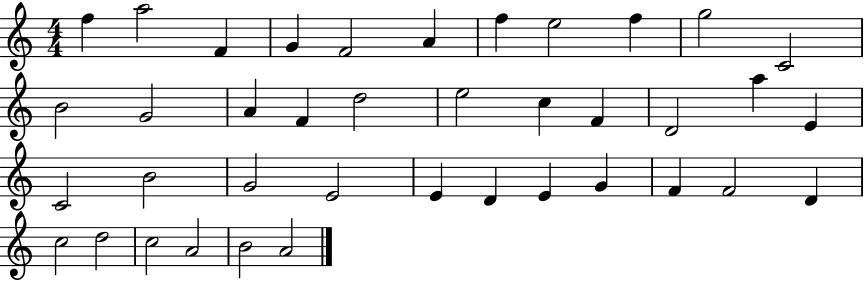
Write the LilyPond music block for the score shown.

{
  \clef treble
  \numericTimeSignature
  \time 4/4
  \key c \major
  f''4 a''2 f'4 | g'4 f'2 a'4 | f''4 e''2 f''4 | g''2 c'2 | \break b'2 g'2 | a'4 f'4 d''2 | e''2 c''4 f'4 | d'2 a''4 e'4 | \break c'2 b'2 | g'2 e'2 | e'4 d'4 e'4 g'4 | f'4 f'2 d'4 | \break c''2 d''2 | c''2 a'2 | b'2 a'2 | \bar "|."
}